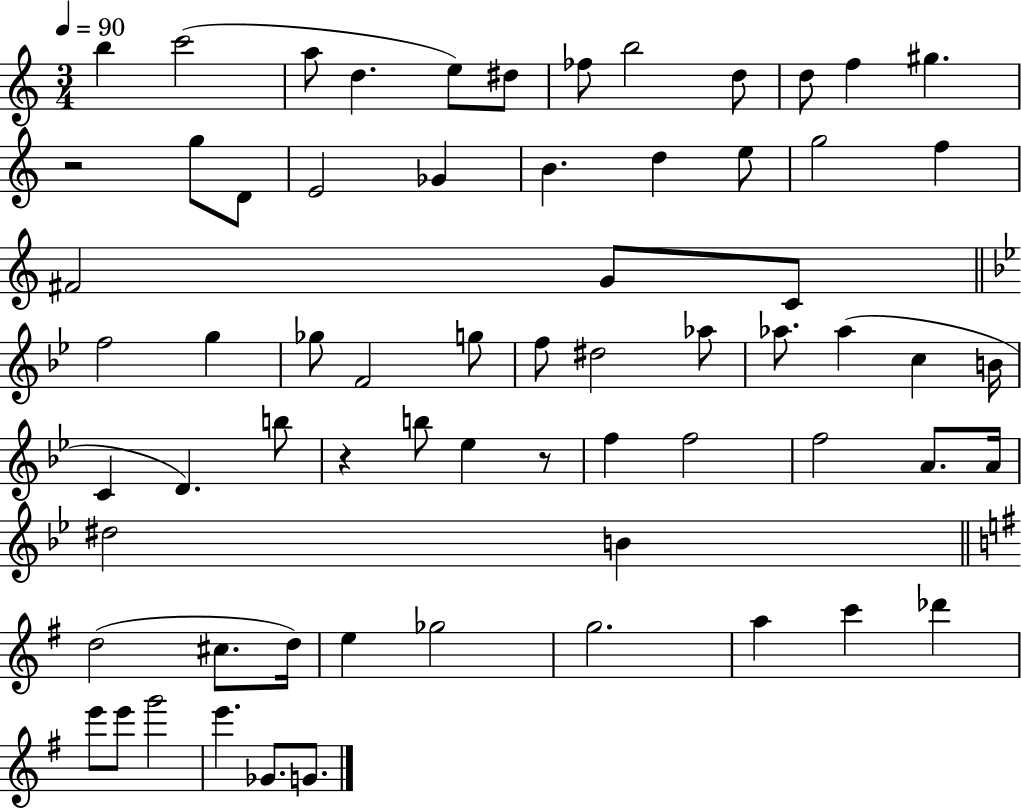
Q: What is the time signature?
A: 3/4